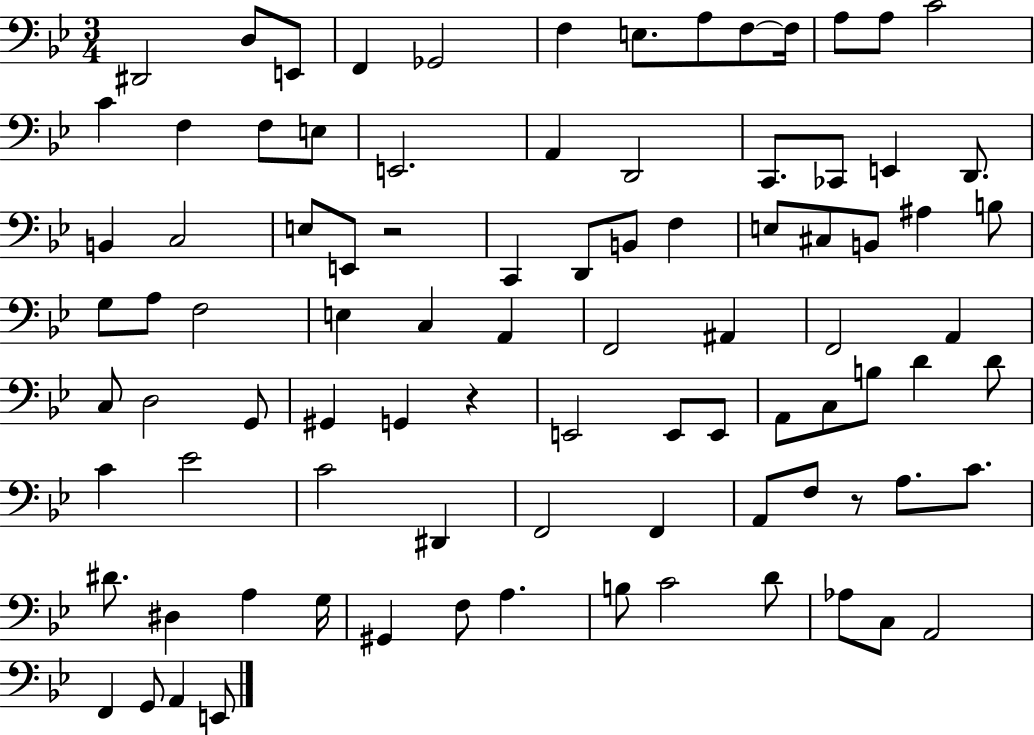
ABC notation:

X:1
T:
M:3/4
L:1/8
K:Bb clef=bass
^D,,4 =D, =E,, | F,,2 _G,,4 | F,2 =E,3/2 A, F,- F,/2 | A, A, C4 |
C2 F,2 F, =E, | =E,,6 | A,,2 D,,4 | C,,3/2 _C,, =E,,2 D,,3/2 |
=B,,2 C,4 | =E, =E,, z4 | C,,2 D,, =B,, F,2 | =E, ^C, =B,, ^A,2 =B, |
G, A, F,4 | =E,2 C,2 A,,2 | F,,4 ^A,,2 | F,,4 A,,2 |
C, D,4 G,, | ^G,,2 =G,,2 z2 | =E,,4 =E,, =E,, | A,, C, =B, D2 D |
C2 E4 | C4 ^D,,2 | F,,4 F,,2 | A,, F, z A,3/2 C3/2 |
^D3/2 ^D,2 A,2 G,/2 | ^G,,2 F, A,3 | =B, C4 D | _A, C, =A,,4 |
F,,2 G,, A,,2 =E,, |]